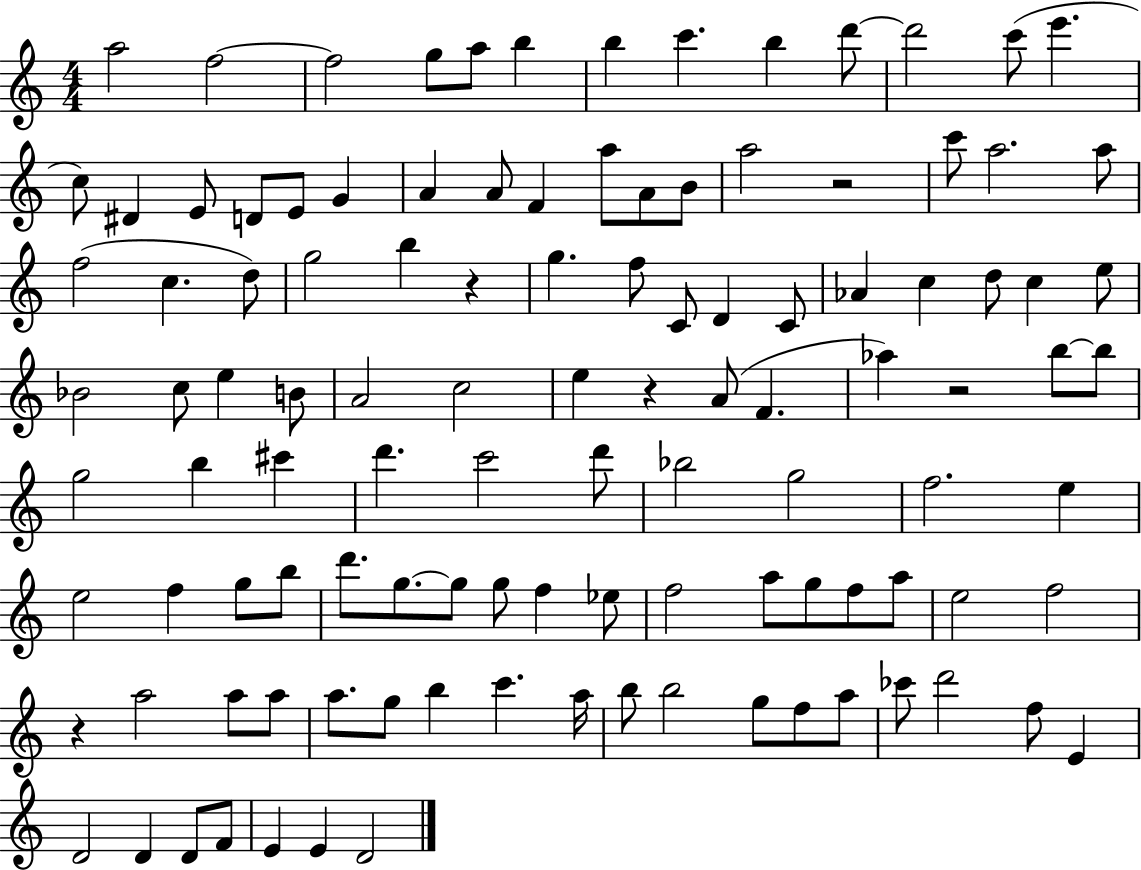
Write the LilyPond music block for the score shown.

{
  \clef treble
  \numericTimeSignature
  \time 4/4
  \key c \major
  a''2 f''2~ | f''2 g''8 a''8 b''4 | b''4 c'''4. b''4 d'''8~ | d'''2 c'''8( e'''4. | \break c''8) dis'4 e'8 d'8 e'8 g'4 | a'4 a'8 f'4 a''8 a'8 b'8 | a''2 r2 | c'''8 a''2. a''8 | \break f''2( c''4. d''8) | g''2 b''4 r4 | g''4. f''8 c'8 d'4 c'8 | aes'4 c''4 d''8 c''4 e''8 | \break bes'2 c''8 e''4 b'8 | a'2 c''2 | e''4 r4 a'8( f'4. | aes''4) r2 b''8~ b''8 | \break g''2 b''4 cis'''4 | d'''4. c'''2 d'''8 | bes''2 g''2 | f''2. e''4 | \break e''2 f''4 g''8 b''8 | d'''8. g''8.~ g''8 g''8 f''4 ees''8 | f''2 a''8 g''8 f''8 a''8 | e''2 f''2 | \break r4 a''2 a''8 a''8 | a''8. g''8 b''4 c'''4. a''16 | b''8 b''2 g''8 f''8 a''8 | ces'''8 d'''2 f''8 e'4 | \break d'2 d'4 d'8 f'8 | e'4 e'4 d'2 | \bar "|."
}